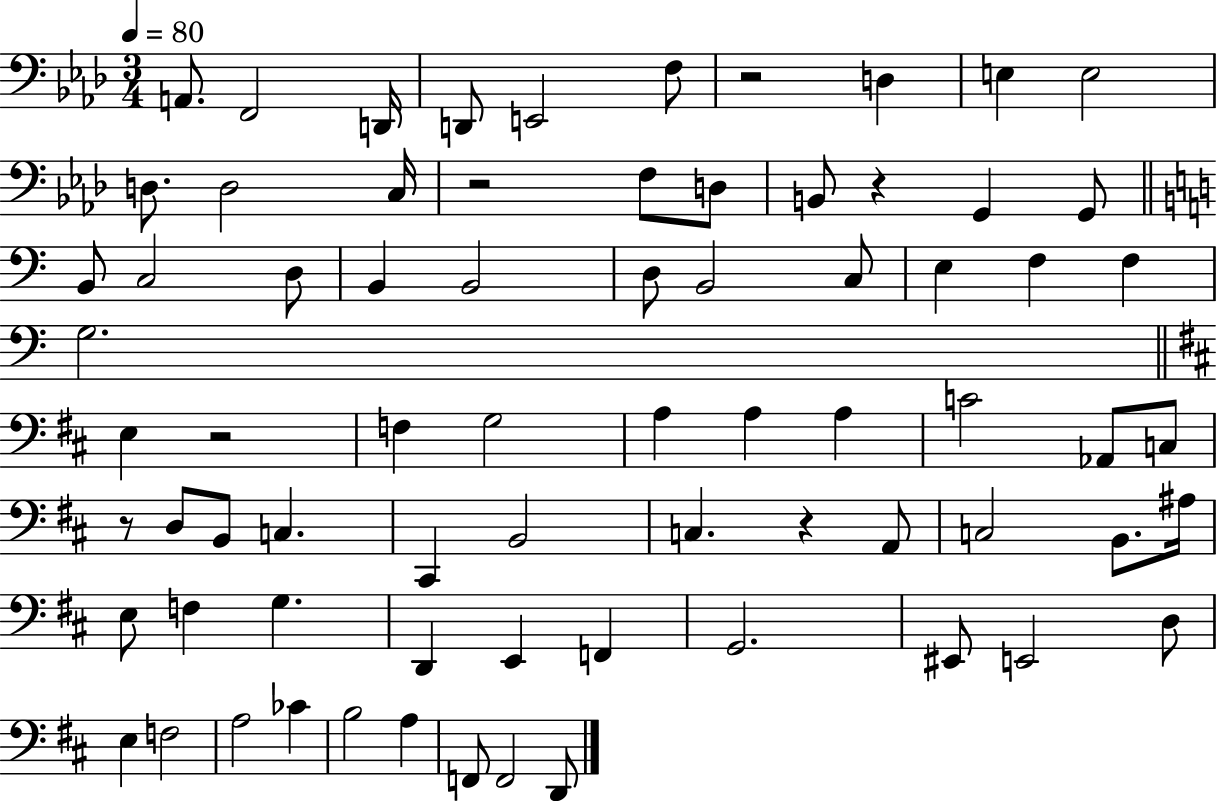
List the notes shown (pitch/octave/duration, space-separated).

A2/e. F2/h D2/s D2/e E2/h F3/e R/h D3/q E3/q E3/h D3/e. D3/h C3/s R/h F3/e D3/e B2/e R/q G2/q G2/e B2/e C3/h D3/e B2/q B2/h D3/e B2/h C3/e E3/q F3/q F3/q G3/h. E3/q R/h F3/q G3/h A3/q A3/q A3/q C4/h Ab2/e C3/e R/e D3/e B2/e C3/q. C#2/q B2/h C3/q. R/q A2/e C3/h B2/e. A#3/s E3/e F3/q G3/q. D2/q E2/q F2/q G2/h. E#2/e E2/h D3/e E3/q F3/h A3/h Cb4/q B3/h A3/q F2/e F2/h D2/e